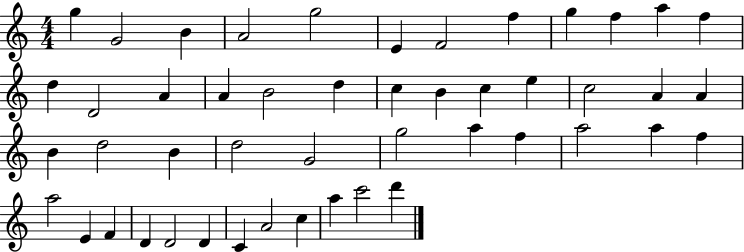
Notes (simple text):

G5/q G4/h B4/q A4/h G5/h E4/q F4/h F5/q G5/q F5/q A5/q F5/q D5/q D4/h A4/q A4/q B4/h D5/q C5/q B4/q C5/q E5/q C5/h A4/q A4/q B4/q D5/h B4/q D5/h G4/h G5/h A5/q F5/q A5/h A5/q F5/q A5/h E4/q F4/q D4/q D4/h D4/q C4/q A4/h C5/q A5/q C6/h D6/q